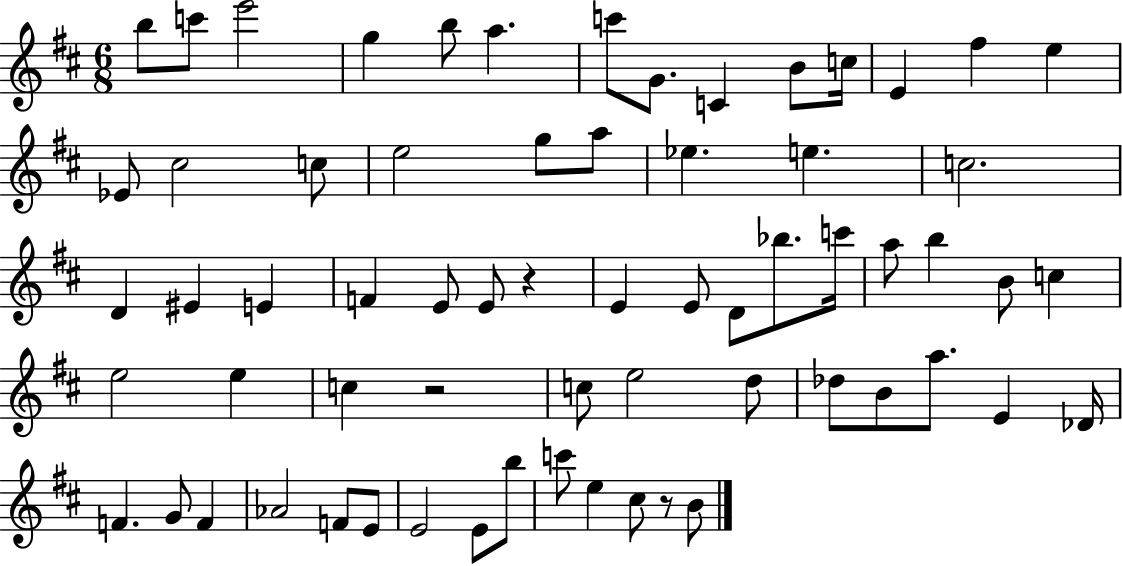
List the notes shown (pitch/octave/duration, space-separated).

B5/e C6/e E6/h G5/q B5/e A5/q. C6/e G4/e. C4/q B4/e C5/s E4/q F#5/q E5/q Eb4/e C#5/h C5/e E5/h G5/e A5/e Eb5/q. E5/q. C5/h. D4/q E#4/q E4/q F4/q E4/e E4/e R/q E4/q E4/e D4/e Bb5/e. C6/s A5/e B5/q B4/e C5/q E5/h E5/q C5/q R/h C5/e E5/h D5/e Db5/e B4/e A5/e. E4/q Db4/s F4/q. G4/e F4/q Ab4/h F4/e E4/e E4/h E4/e B5/e C6/e E5/q C#5/e R/e B4/e